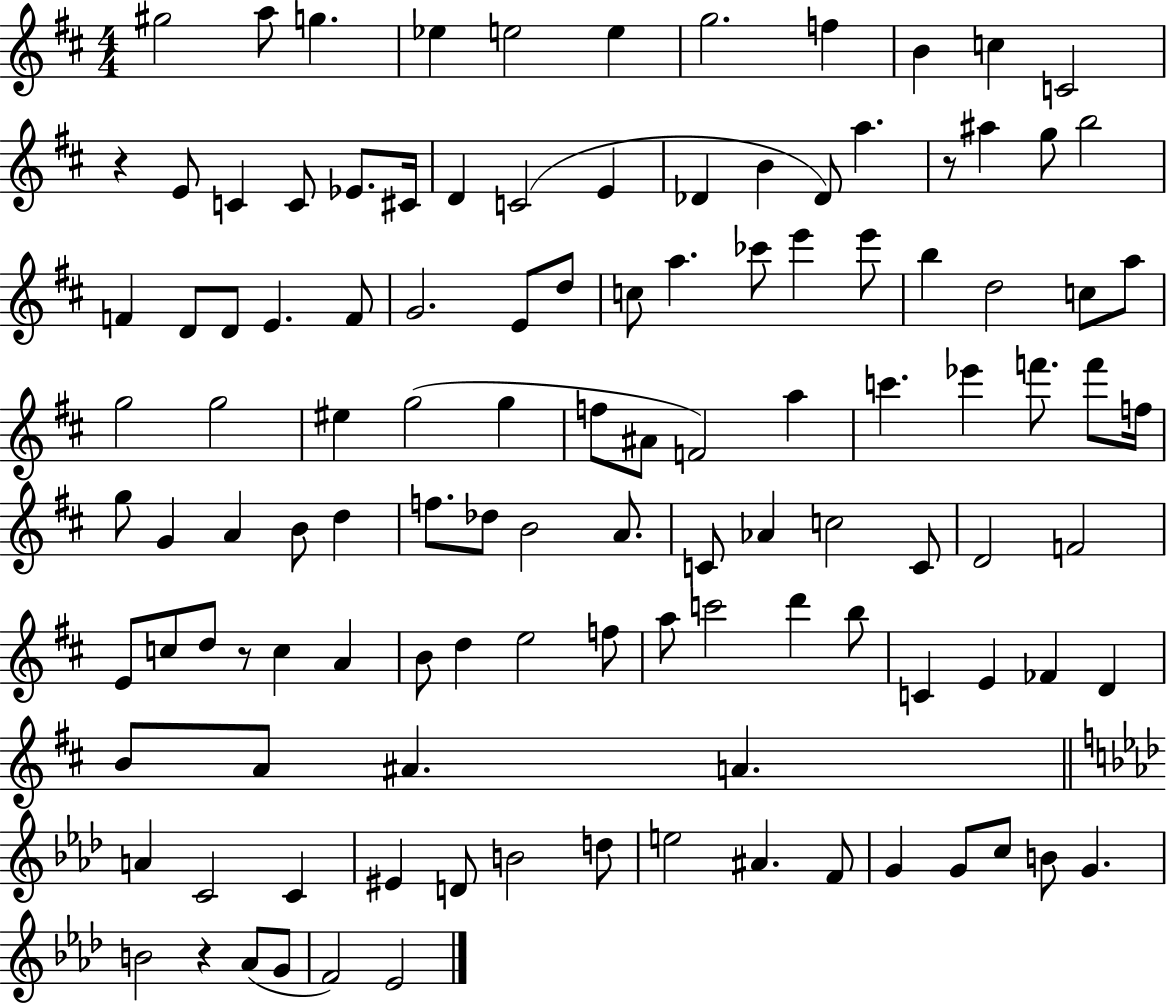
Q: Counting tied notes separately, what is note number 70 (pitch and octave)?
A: C4